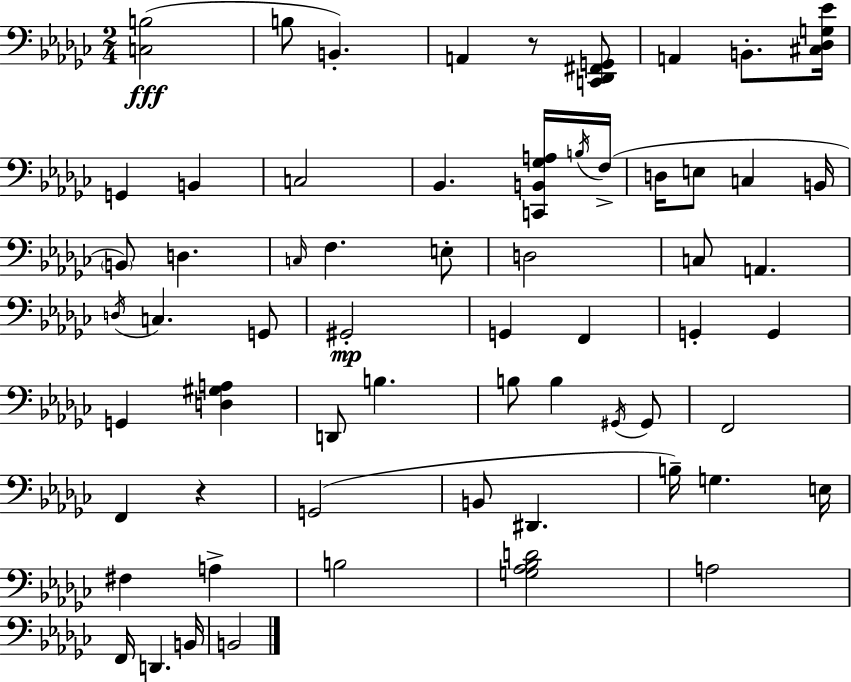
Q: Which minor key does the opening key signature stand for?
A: Eb minor